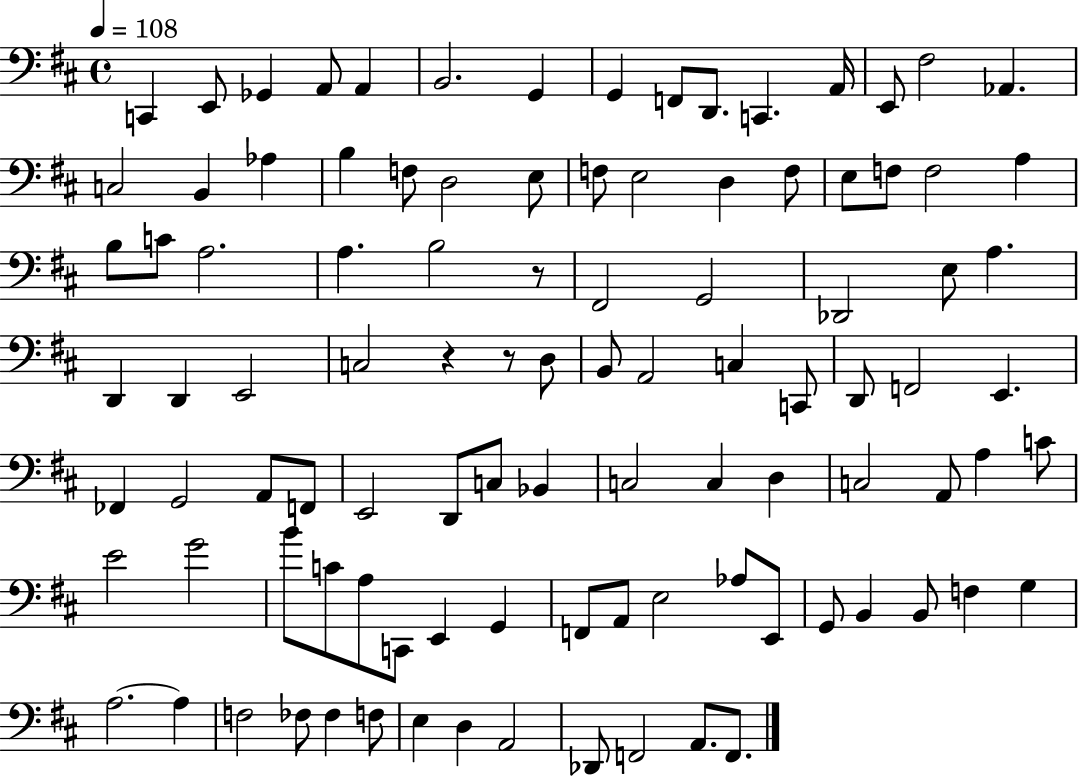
{
  \clef bass
  \time 4/4
  \defaultTimeSignature
  \key d \major
  \tempo 4 = 108
  c,4 e,8 ges,4 a,8 a,4 | b,2. g,4 | g,4 f,8 d,8. c,4. a,16 | e,8 fis2 aes,4. | \break c2 b,4 aes4 | b4 f8 d2 e8 | f8 e2 d4 f8 | e8 f8 f2 a4 | \break b8 c'8 a2. | a4. b2 r8 | fis,2 g,2 | des,2 e8 a4. | \break d,4 d,4 e,2 | c2 r4 r8 d8 | b,8 a,2 c4 c,8 | d,8 f,2 e,4. | \break fes,4 g,2 a,8 f,8 | e,2 d,8 c8 bes,4 | c2 c4 d4 | c2 a,8 a4 c'8 | \break e'2 g'2 | b'8 c'8 a8 c,8 e,4 g,4 | f,8 a,8 e2 aes8 e,8 | g,8 b,4 b,8 f4 g4 | \break a2.~ a4 | f2 fes8 fes4 f8 | e4 d4 a,2 | des,8 f,2 a,8. f,8. | \break \bar "|."
}